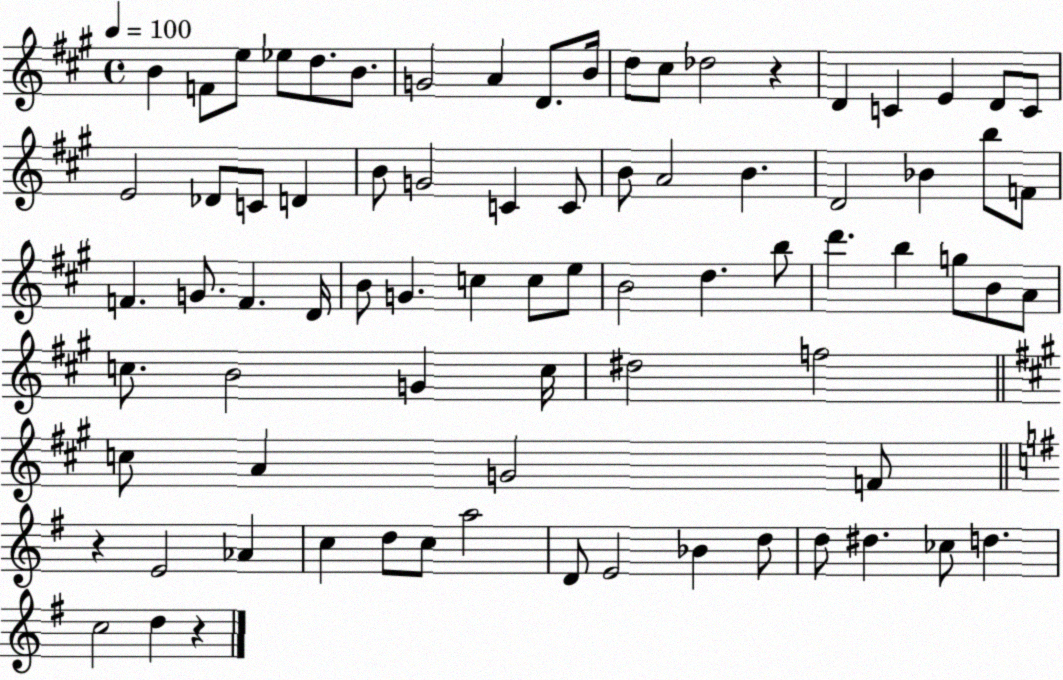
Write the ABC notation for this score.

X:1
T:
M:C
L:1/8
Q:1/4=100
K:A
B2 =F e _e d3/2 B3/2 | =G4 A2 D3/2 B/2 | d c _d4 z2 | D2 =C2 E2 D =C |
E4 _D =C =D2 | B =G4 =C2 =C | B A4 B3 | D4 _B2 =b =F |
=F3 =G3/2 =F3 D/2 | B =G3 =c2 =c e | B4 d3 b | d'3 b2 =g B A |
=c3/2 B4 =G2 =c/2 | ^d4 =f4 ||
K:A
=c A2 =G4 =F ||
K:G
z2 E4 _A2 | c2 d c a4 | D E4 _B2 d | d ^d3 _c =d3 |
c4 d2 z2 |]